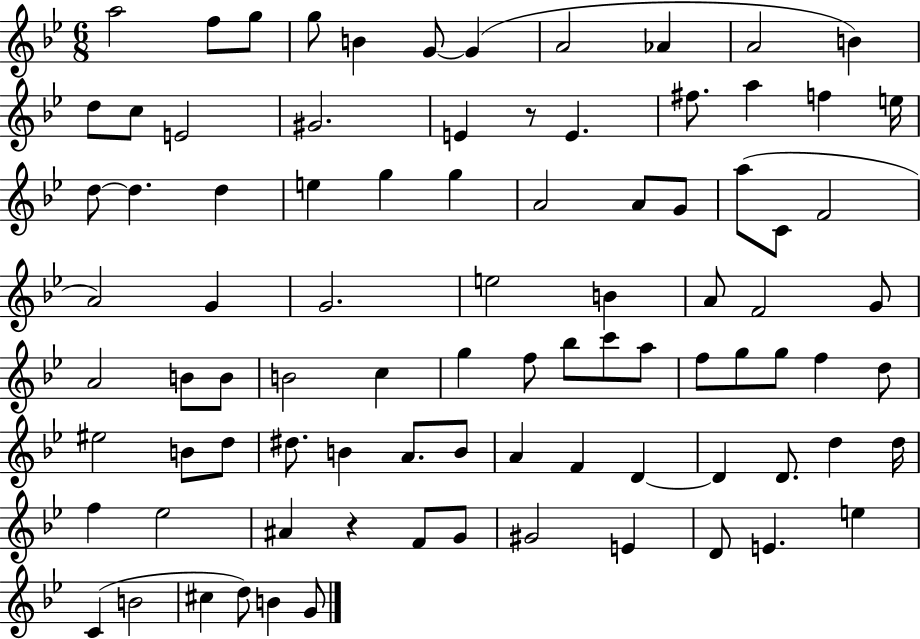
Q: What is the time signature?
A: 6/8